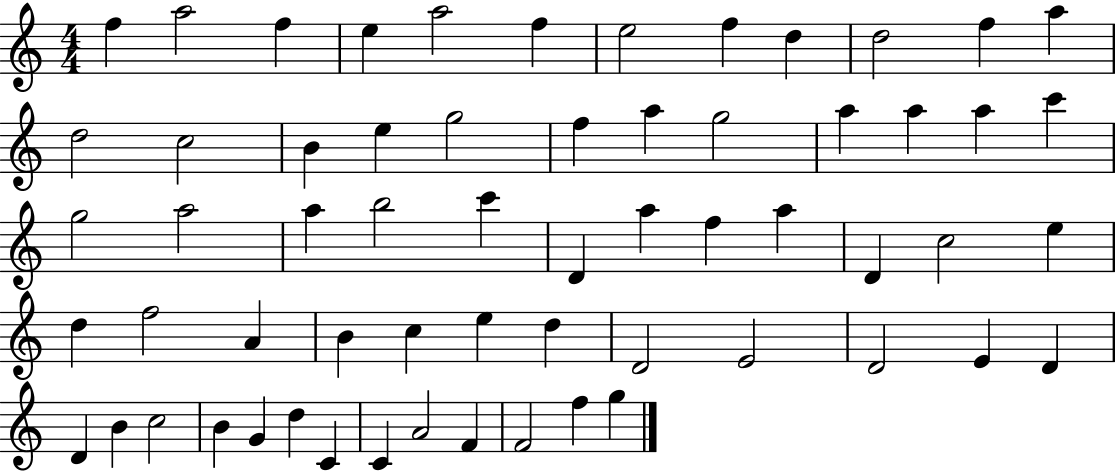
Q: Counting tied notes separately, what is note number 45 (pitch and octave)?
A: E4